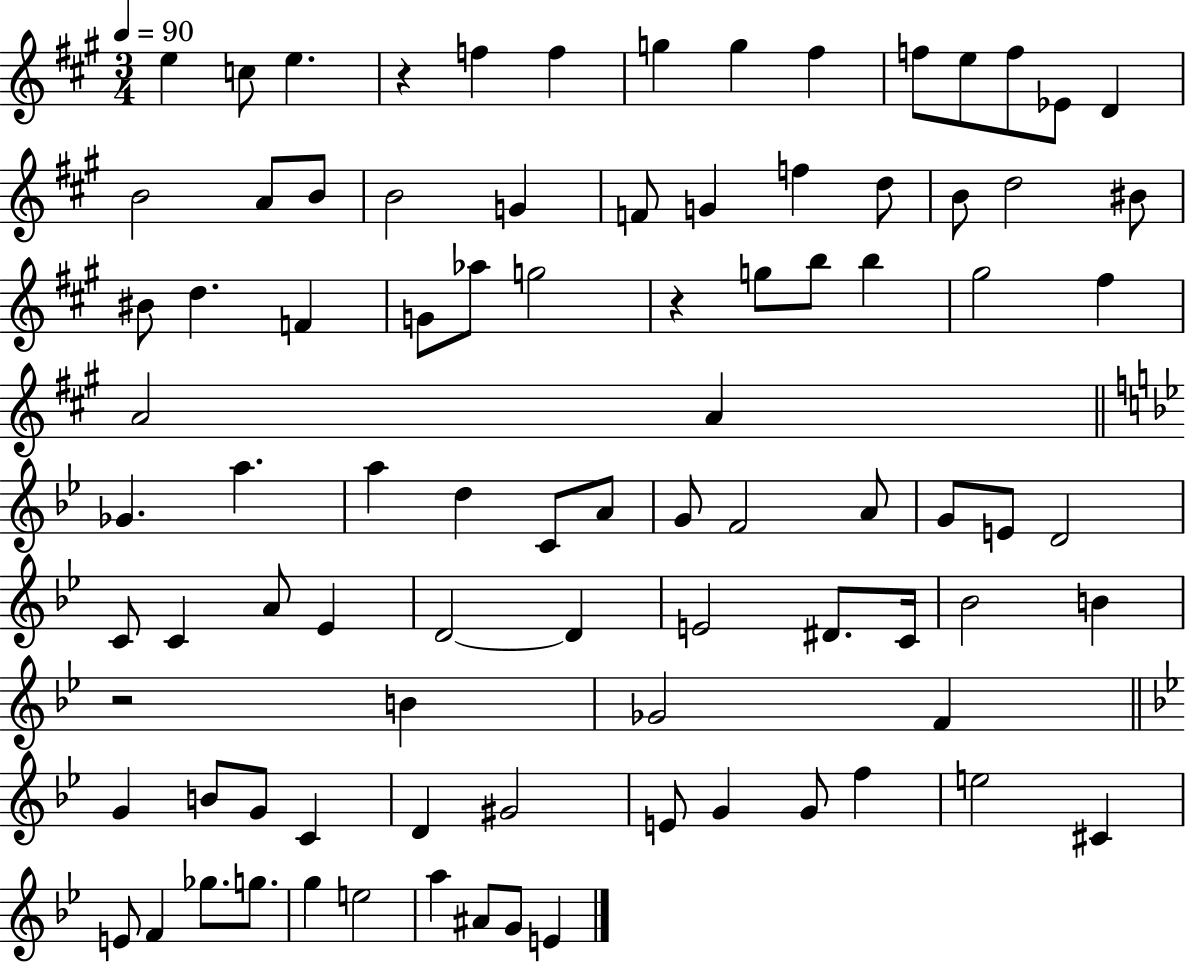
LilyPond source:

{
  \clef treble
  \numericTimeSignature
  \time 3/4
  \key a \major
  \tempo 4 = 90
  e''4 c''8 e''4. | r4 f''4 f''4 | g''4 g''4 fis''4 | f''8 e''8 f''8 ees'8 d'4 | \break b'2 a'8 b'8 | b'2 g'4 | f'8 g'4 f''4 d''8 | b'8 d''2 bis'8 | \break bis'8 d''4. f'4 | g'8 aes''8 g''2 | r4 g''8 b''8 b''4 | gis''2 fis''4 | \break a'2 a'4 | \bar "||" \break \key g \minor ges'4. a''4. | a''4 d''4 c'8 a'8 | g'8 f'2 a'8 | g'8 e'8 d'2 | \break c'8 c'4 a'8 ees'4 | d'2~ d'4 | e'2 dis'8. c'16 | bes'2 b'4 | \break r2 b'4 | ges'2 f'4 | \bar "||" \break \key bes \major g'4 b'8 g'8 c'4 | d'4 gis'2 | e'8 g'4 g'8 f''4 | e''2 cis'4 | \break e'8 f'4 ges''8. g''8. | g''4 e''2 | a''4 ais'8 g'8 e'4 | \bar "|."
}